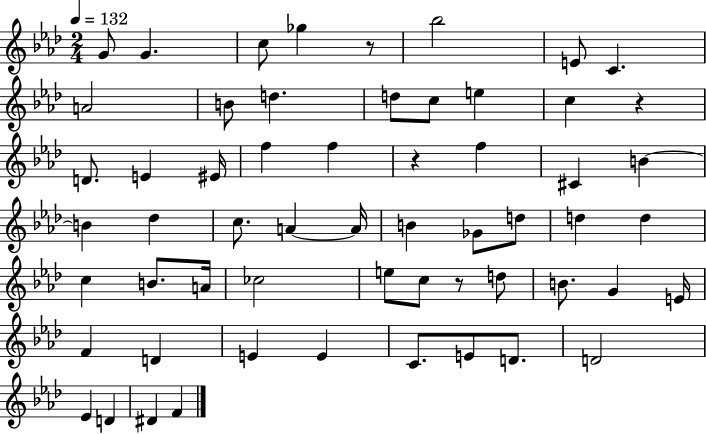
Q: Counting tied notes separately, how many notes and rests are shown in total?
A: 58